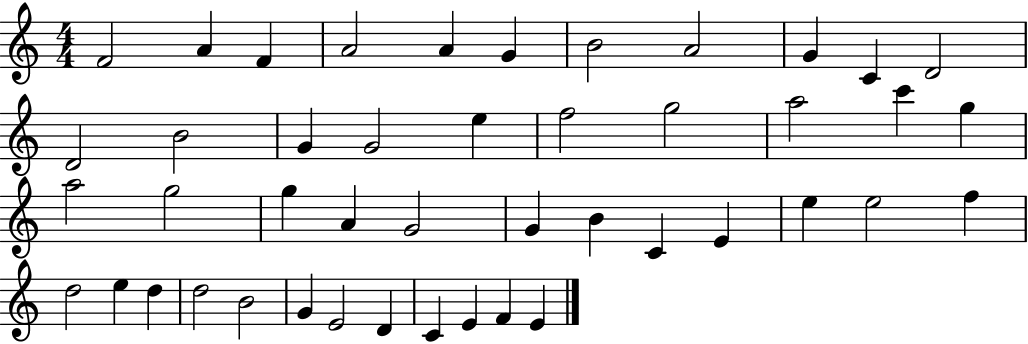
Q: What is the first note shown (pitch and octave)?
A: F4